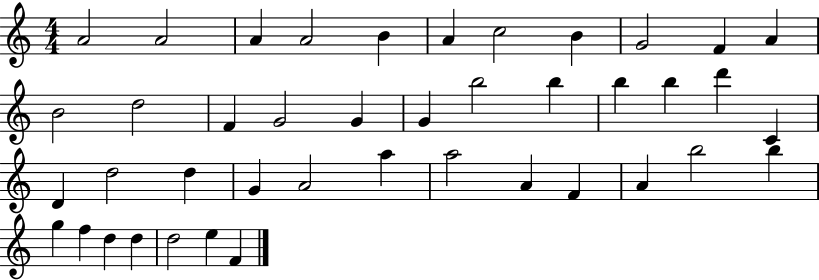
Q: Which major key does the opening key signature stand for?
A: C major